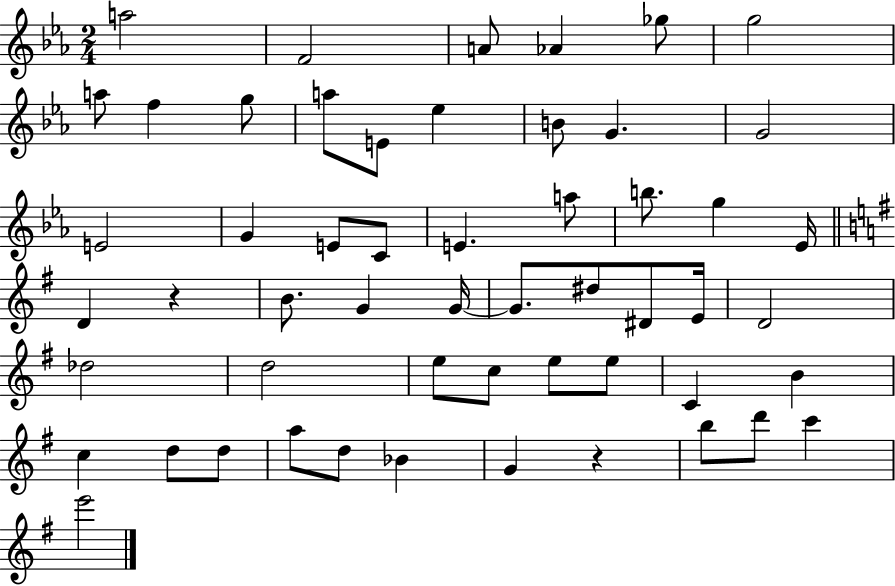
{
  \clef treble
  \numericTimeSignature
  \time 2/4
  \key ees \major
  a''2 | f'2 | a'8 aes'4 ges''8 | g''2 | \break a''8 f''4 g''8 | a''8 e'8 ees''4 | b'8 g'4. | g'2 | \break e'2 | g'4 e'8 c'8 | e'4. a''8 | b''8. g''4 ees'16 | \break \bar "||" \break \key e \minor d'4 r4 | b'8. g'4 g'16~ | g'8. dis''8 dis'8 e'16 | d'2 | \break des''2 | d''2 | e''8 c''8 e''8 e''8 | c'4 b'4 | \break c''4 d''8 d''8 | a''8 d''8 bes'4 | g'4 r4 | b''8 d'''8 c'''4 | \break e'''2 | \bar "|."
}